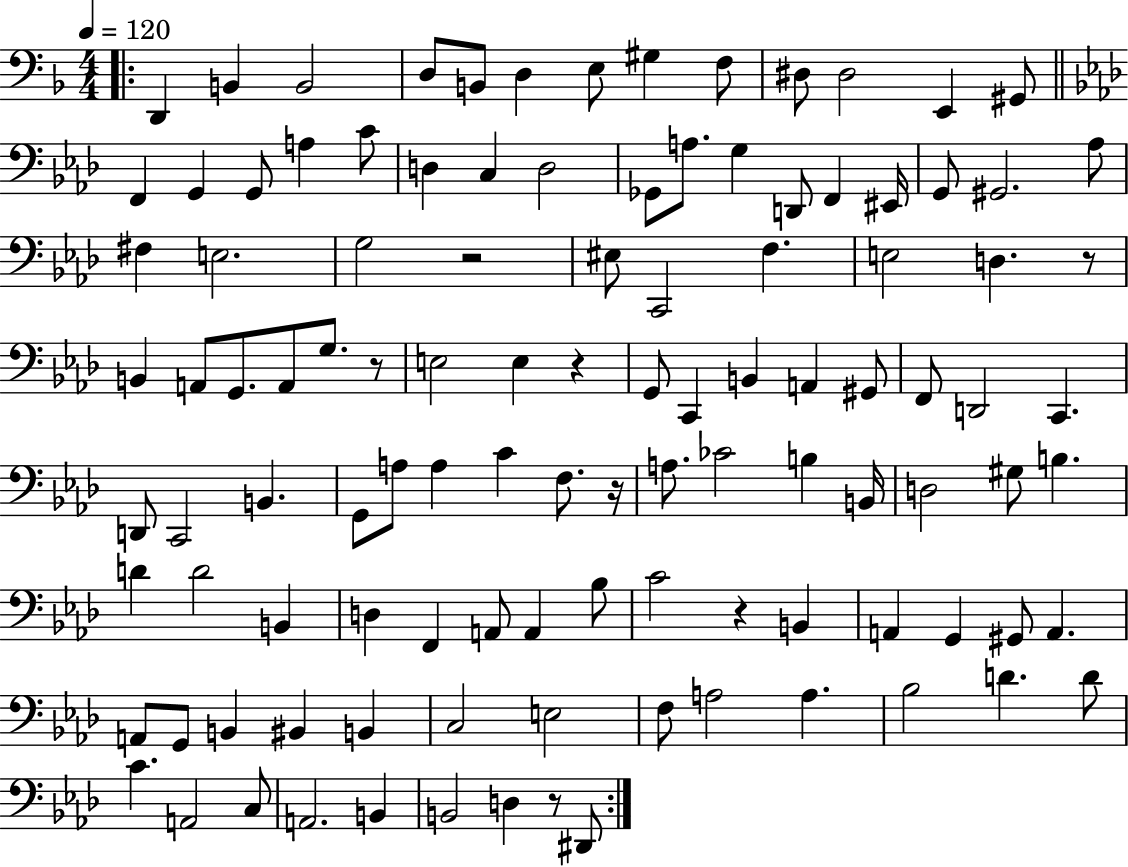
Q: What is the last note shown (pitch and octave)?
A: D#2